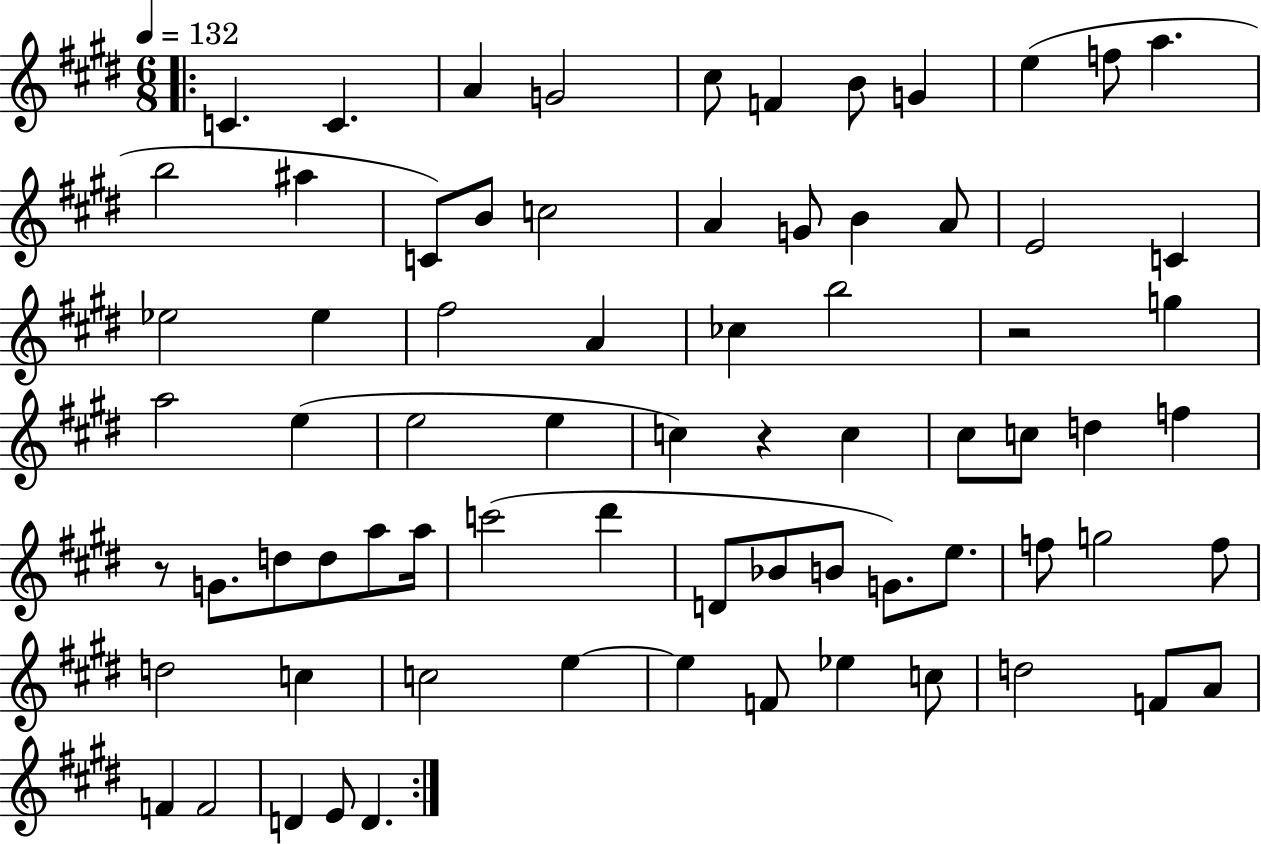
X:1
T:
M:6/8
L:1/8
Q:1/4=132
K:E
|: =C3 =C3 | A2 =G4 | c =F2 B =G2 | (e2 =f a3 |
b4 ^a2 | =C) B =c4 | A2 =G B2 A | E4 =C2 |
_e4 _e2 | f4 A2 | _c2 b4 | z4 =g2 |
a4 (e2 | e4 e2 | =c2) z2 =c2 | c =c =d2 =f2 |
z =G3/2 =d =d a a/2 | (=c'4 d'2 | =D _B =B =G3/2) e3/2 | =f =g4 =f |
=d4 =c2 | =c4 e2- | e2 =F _e2 =c | =d4 =F A |
=F2 =F4 | =D2 E =D3 :|